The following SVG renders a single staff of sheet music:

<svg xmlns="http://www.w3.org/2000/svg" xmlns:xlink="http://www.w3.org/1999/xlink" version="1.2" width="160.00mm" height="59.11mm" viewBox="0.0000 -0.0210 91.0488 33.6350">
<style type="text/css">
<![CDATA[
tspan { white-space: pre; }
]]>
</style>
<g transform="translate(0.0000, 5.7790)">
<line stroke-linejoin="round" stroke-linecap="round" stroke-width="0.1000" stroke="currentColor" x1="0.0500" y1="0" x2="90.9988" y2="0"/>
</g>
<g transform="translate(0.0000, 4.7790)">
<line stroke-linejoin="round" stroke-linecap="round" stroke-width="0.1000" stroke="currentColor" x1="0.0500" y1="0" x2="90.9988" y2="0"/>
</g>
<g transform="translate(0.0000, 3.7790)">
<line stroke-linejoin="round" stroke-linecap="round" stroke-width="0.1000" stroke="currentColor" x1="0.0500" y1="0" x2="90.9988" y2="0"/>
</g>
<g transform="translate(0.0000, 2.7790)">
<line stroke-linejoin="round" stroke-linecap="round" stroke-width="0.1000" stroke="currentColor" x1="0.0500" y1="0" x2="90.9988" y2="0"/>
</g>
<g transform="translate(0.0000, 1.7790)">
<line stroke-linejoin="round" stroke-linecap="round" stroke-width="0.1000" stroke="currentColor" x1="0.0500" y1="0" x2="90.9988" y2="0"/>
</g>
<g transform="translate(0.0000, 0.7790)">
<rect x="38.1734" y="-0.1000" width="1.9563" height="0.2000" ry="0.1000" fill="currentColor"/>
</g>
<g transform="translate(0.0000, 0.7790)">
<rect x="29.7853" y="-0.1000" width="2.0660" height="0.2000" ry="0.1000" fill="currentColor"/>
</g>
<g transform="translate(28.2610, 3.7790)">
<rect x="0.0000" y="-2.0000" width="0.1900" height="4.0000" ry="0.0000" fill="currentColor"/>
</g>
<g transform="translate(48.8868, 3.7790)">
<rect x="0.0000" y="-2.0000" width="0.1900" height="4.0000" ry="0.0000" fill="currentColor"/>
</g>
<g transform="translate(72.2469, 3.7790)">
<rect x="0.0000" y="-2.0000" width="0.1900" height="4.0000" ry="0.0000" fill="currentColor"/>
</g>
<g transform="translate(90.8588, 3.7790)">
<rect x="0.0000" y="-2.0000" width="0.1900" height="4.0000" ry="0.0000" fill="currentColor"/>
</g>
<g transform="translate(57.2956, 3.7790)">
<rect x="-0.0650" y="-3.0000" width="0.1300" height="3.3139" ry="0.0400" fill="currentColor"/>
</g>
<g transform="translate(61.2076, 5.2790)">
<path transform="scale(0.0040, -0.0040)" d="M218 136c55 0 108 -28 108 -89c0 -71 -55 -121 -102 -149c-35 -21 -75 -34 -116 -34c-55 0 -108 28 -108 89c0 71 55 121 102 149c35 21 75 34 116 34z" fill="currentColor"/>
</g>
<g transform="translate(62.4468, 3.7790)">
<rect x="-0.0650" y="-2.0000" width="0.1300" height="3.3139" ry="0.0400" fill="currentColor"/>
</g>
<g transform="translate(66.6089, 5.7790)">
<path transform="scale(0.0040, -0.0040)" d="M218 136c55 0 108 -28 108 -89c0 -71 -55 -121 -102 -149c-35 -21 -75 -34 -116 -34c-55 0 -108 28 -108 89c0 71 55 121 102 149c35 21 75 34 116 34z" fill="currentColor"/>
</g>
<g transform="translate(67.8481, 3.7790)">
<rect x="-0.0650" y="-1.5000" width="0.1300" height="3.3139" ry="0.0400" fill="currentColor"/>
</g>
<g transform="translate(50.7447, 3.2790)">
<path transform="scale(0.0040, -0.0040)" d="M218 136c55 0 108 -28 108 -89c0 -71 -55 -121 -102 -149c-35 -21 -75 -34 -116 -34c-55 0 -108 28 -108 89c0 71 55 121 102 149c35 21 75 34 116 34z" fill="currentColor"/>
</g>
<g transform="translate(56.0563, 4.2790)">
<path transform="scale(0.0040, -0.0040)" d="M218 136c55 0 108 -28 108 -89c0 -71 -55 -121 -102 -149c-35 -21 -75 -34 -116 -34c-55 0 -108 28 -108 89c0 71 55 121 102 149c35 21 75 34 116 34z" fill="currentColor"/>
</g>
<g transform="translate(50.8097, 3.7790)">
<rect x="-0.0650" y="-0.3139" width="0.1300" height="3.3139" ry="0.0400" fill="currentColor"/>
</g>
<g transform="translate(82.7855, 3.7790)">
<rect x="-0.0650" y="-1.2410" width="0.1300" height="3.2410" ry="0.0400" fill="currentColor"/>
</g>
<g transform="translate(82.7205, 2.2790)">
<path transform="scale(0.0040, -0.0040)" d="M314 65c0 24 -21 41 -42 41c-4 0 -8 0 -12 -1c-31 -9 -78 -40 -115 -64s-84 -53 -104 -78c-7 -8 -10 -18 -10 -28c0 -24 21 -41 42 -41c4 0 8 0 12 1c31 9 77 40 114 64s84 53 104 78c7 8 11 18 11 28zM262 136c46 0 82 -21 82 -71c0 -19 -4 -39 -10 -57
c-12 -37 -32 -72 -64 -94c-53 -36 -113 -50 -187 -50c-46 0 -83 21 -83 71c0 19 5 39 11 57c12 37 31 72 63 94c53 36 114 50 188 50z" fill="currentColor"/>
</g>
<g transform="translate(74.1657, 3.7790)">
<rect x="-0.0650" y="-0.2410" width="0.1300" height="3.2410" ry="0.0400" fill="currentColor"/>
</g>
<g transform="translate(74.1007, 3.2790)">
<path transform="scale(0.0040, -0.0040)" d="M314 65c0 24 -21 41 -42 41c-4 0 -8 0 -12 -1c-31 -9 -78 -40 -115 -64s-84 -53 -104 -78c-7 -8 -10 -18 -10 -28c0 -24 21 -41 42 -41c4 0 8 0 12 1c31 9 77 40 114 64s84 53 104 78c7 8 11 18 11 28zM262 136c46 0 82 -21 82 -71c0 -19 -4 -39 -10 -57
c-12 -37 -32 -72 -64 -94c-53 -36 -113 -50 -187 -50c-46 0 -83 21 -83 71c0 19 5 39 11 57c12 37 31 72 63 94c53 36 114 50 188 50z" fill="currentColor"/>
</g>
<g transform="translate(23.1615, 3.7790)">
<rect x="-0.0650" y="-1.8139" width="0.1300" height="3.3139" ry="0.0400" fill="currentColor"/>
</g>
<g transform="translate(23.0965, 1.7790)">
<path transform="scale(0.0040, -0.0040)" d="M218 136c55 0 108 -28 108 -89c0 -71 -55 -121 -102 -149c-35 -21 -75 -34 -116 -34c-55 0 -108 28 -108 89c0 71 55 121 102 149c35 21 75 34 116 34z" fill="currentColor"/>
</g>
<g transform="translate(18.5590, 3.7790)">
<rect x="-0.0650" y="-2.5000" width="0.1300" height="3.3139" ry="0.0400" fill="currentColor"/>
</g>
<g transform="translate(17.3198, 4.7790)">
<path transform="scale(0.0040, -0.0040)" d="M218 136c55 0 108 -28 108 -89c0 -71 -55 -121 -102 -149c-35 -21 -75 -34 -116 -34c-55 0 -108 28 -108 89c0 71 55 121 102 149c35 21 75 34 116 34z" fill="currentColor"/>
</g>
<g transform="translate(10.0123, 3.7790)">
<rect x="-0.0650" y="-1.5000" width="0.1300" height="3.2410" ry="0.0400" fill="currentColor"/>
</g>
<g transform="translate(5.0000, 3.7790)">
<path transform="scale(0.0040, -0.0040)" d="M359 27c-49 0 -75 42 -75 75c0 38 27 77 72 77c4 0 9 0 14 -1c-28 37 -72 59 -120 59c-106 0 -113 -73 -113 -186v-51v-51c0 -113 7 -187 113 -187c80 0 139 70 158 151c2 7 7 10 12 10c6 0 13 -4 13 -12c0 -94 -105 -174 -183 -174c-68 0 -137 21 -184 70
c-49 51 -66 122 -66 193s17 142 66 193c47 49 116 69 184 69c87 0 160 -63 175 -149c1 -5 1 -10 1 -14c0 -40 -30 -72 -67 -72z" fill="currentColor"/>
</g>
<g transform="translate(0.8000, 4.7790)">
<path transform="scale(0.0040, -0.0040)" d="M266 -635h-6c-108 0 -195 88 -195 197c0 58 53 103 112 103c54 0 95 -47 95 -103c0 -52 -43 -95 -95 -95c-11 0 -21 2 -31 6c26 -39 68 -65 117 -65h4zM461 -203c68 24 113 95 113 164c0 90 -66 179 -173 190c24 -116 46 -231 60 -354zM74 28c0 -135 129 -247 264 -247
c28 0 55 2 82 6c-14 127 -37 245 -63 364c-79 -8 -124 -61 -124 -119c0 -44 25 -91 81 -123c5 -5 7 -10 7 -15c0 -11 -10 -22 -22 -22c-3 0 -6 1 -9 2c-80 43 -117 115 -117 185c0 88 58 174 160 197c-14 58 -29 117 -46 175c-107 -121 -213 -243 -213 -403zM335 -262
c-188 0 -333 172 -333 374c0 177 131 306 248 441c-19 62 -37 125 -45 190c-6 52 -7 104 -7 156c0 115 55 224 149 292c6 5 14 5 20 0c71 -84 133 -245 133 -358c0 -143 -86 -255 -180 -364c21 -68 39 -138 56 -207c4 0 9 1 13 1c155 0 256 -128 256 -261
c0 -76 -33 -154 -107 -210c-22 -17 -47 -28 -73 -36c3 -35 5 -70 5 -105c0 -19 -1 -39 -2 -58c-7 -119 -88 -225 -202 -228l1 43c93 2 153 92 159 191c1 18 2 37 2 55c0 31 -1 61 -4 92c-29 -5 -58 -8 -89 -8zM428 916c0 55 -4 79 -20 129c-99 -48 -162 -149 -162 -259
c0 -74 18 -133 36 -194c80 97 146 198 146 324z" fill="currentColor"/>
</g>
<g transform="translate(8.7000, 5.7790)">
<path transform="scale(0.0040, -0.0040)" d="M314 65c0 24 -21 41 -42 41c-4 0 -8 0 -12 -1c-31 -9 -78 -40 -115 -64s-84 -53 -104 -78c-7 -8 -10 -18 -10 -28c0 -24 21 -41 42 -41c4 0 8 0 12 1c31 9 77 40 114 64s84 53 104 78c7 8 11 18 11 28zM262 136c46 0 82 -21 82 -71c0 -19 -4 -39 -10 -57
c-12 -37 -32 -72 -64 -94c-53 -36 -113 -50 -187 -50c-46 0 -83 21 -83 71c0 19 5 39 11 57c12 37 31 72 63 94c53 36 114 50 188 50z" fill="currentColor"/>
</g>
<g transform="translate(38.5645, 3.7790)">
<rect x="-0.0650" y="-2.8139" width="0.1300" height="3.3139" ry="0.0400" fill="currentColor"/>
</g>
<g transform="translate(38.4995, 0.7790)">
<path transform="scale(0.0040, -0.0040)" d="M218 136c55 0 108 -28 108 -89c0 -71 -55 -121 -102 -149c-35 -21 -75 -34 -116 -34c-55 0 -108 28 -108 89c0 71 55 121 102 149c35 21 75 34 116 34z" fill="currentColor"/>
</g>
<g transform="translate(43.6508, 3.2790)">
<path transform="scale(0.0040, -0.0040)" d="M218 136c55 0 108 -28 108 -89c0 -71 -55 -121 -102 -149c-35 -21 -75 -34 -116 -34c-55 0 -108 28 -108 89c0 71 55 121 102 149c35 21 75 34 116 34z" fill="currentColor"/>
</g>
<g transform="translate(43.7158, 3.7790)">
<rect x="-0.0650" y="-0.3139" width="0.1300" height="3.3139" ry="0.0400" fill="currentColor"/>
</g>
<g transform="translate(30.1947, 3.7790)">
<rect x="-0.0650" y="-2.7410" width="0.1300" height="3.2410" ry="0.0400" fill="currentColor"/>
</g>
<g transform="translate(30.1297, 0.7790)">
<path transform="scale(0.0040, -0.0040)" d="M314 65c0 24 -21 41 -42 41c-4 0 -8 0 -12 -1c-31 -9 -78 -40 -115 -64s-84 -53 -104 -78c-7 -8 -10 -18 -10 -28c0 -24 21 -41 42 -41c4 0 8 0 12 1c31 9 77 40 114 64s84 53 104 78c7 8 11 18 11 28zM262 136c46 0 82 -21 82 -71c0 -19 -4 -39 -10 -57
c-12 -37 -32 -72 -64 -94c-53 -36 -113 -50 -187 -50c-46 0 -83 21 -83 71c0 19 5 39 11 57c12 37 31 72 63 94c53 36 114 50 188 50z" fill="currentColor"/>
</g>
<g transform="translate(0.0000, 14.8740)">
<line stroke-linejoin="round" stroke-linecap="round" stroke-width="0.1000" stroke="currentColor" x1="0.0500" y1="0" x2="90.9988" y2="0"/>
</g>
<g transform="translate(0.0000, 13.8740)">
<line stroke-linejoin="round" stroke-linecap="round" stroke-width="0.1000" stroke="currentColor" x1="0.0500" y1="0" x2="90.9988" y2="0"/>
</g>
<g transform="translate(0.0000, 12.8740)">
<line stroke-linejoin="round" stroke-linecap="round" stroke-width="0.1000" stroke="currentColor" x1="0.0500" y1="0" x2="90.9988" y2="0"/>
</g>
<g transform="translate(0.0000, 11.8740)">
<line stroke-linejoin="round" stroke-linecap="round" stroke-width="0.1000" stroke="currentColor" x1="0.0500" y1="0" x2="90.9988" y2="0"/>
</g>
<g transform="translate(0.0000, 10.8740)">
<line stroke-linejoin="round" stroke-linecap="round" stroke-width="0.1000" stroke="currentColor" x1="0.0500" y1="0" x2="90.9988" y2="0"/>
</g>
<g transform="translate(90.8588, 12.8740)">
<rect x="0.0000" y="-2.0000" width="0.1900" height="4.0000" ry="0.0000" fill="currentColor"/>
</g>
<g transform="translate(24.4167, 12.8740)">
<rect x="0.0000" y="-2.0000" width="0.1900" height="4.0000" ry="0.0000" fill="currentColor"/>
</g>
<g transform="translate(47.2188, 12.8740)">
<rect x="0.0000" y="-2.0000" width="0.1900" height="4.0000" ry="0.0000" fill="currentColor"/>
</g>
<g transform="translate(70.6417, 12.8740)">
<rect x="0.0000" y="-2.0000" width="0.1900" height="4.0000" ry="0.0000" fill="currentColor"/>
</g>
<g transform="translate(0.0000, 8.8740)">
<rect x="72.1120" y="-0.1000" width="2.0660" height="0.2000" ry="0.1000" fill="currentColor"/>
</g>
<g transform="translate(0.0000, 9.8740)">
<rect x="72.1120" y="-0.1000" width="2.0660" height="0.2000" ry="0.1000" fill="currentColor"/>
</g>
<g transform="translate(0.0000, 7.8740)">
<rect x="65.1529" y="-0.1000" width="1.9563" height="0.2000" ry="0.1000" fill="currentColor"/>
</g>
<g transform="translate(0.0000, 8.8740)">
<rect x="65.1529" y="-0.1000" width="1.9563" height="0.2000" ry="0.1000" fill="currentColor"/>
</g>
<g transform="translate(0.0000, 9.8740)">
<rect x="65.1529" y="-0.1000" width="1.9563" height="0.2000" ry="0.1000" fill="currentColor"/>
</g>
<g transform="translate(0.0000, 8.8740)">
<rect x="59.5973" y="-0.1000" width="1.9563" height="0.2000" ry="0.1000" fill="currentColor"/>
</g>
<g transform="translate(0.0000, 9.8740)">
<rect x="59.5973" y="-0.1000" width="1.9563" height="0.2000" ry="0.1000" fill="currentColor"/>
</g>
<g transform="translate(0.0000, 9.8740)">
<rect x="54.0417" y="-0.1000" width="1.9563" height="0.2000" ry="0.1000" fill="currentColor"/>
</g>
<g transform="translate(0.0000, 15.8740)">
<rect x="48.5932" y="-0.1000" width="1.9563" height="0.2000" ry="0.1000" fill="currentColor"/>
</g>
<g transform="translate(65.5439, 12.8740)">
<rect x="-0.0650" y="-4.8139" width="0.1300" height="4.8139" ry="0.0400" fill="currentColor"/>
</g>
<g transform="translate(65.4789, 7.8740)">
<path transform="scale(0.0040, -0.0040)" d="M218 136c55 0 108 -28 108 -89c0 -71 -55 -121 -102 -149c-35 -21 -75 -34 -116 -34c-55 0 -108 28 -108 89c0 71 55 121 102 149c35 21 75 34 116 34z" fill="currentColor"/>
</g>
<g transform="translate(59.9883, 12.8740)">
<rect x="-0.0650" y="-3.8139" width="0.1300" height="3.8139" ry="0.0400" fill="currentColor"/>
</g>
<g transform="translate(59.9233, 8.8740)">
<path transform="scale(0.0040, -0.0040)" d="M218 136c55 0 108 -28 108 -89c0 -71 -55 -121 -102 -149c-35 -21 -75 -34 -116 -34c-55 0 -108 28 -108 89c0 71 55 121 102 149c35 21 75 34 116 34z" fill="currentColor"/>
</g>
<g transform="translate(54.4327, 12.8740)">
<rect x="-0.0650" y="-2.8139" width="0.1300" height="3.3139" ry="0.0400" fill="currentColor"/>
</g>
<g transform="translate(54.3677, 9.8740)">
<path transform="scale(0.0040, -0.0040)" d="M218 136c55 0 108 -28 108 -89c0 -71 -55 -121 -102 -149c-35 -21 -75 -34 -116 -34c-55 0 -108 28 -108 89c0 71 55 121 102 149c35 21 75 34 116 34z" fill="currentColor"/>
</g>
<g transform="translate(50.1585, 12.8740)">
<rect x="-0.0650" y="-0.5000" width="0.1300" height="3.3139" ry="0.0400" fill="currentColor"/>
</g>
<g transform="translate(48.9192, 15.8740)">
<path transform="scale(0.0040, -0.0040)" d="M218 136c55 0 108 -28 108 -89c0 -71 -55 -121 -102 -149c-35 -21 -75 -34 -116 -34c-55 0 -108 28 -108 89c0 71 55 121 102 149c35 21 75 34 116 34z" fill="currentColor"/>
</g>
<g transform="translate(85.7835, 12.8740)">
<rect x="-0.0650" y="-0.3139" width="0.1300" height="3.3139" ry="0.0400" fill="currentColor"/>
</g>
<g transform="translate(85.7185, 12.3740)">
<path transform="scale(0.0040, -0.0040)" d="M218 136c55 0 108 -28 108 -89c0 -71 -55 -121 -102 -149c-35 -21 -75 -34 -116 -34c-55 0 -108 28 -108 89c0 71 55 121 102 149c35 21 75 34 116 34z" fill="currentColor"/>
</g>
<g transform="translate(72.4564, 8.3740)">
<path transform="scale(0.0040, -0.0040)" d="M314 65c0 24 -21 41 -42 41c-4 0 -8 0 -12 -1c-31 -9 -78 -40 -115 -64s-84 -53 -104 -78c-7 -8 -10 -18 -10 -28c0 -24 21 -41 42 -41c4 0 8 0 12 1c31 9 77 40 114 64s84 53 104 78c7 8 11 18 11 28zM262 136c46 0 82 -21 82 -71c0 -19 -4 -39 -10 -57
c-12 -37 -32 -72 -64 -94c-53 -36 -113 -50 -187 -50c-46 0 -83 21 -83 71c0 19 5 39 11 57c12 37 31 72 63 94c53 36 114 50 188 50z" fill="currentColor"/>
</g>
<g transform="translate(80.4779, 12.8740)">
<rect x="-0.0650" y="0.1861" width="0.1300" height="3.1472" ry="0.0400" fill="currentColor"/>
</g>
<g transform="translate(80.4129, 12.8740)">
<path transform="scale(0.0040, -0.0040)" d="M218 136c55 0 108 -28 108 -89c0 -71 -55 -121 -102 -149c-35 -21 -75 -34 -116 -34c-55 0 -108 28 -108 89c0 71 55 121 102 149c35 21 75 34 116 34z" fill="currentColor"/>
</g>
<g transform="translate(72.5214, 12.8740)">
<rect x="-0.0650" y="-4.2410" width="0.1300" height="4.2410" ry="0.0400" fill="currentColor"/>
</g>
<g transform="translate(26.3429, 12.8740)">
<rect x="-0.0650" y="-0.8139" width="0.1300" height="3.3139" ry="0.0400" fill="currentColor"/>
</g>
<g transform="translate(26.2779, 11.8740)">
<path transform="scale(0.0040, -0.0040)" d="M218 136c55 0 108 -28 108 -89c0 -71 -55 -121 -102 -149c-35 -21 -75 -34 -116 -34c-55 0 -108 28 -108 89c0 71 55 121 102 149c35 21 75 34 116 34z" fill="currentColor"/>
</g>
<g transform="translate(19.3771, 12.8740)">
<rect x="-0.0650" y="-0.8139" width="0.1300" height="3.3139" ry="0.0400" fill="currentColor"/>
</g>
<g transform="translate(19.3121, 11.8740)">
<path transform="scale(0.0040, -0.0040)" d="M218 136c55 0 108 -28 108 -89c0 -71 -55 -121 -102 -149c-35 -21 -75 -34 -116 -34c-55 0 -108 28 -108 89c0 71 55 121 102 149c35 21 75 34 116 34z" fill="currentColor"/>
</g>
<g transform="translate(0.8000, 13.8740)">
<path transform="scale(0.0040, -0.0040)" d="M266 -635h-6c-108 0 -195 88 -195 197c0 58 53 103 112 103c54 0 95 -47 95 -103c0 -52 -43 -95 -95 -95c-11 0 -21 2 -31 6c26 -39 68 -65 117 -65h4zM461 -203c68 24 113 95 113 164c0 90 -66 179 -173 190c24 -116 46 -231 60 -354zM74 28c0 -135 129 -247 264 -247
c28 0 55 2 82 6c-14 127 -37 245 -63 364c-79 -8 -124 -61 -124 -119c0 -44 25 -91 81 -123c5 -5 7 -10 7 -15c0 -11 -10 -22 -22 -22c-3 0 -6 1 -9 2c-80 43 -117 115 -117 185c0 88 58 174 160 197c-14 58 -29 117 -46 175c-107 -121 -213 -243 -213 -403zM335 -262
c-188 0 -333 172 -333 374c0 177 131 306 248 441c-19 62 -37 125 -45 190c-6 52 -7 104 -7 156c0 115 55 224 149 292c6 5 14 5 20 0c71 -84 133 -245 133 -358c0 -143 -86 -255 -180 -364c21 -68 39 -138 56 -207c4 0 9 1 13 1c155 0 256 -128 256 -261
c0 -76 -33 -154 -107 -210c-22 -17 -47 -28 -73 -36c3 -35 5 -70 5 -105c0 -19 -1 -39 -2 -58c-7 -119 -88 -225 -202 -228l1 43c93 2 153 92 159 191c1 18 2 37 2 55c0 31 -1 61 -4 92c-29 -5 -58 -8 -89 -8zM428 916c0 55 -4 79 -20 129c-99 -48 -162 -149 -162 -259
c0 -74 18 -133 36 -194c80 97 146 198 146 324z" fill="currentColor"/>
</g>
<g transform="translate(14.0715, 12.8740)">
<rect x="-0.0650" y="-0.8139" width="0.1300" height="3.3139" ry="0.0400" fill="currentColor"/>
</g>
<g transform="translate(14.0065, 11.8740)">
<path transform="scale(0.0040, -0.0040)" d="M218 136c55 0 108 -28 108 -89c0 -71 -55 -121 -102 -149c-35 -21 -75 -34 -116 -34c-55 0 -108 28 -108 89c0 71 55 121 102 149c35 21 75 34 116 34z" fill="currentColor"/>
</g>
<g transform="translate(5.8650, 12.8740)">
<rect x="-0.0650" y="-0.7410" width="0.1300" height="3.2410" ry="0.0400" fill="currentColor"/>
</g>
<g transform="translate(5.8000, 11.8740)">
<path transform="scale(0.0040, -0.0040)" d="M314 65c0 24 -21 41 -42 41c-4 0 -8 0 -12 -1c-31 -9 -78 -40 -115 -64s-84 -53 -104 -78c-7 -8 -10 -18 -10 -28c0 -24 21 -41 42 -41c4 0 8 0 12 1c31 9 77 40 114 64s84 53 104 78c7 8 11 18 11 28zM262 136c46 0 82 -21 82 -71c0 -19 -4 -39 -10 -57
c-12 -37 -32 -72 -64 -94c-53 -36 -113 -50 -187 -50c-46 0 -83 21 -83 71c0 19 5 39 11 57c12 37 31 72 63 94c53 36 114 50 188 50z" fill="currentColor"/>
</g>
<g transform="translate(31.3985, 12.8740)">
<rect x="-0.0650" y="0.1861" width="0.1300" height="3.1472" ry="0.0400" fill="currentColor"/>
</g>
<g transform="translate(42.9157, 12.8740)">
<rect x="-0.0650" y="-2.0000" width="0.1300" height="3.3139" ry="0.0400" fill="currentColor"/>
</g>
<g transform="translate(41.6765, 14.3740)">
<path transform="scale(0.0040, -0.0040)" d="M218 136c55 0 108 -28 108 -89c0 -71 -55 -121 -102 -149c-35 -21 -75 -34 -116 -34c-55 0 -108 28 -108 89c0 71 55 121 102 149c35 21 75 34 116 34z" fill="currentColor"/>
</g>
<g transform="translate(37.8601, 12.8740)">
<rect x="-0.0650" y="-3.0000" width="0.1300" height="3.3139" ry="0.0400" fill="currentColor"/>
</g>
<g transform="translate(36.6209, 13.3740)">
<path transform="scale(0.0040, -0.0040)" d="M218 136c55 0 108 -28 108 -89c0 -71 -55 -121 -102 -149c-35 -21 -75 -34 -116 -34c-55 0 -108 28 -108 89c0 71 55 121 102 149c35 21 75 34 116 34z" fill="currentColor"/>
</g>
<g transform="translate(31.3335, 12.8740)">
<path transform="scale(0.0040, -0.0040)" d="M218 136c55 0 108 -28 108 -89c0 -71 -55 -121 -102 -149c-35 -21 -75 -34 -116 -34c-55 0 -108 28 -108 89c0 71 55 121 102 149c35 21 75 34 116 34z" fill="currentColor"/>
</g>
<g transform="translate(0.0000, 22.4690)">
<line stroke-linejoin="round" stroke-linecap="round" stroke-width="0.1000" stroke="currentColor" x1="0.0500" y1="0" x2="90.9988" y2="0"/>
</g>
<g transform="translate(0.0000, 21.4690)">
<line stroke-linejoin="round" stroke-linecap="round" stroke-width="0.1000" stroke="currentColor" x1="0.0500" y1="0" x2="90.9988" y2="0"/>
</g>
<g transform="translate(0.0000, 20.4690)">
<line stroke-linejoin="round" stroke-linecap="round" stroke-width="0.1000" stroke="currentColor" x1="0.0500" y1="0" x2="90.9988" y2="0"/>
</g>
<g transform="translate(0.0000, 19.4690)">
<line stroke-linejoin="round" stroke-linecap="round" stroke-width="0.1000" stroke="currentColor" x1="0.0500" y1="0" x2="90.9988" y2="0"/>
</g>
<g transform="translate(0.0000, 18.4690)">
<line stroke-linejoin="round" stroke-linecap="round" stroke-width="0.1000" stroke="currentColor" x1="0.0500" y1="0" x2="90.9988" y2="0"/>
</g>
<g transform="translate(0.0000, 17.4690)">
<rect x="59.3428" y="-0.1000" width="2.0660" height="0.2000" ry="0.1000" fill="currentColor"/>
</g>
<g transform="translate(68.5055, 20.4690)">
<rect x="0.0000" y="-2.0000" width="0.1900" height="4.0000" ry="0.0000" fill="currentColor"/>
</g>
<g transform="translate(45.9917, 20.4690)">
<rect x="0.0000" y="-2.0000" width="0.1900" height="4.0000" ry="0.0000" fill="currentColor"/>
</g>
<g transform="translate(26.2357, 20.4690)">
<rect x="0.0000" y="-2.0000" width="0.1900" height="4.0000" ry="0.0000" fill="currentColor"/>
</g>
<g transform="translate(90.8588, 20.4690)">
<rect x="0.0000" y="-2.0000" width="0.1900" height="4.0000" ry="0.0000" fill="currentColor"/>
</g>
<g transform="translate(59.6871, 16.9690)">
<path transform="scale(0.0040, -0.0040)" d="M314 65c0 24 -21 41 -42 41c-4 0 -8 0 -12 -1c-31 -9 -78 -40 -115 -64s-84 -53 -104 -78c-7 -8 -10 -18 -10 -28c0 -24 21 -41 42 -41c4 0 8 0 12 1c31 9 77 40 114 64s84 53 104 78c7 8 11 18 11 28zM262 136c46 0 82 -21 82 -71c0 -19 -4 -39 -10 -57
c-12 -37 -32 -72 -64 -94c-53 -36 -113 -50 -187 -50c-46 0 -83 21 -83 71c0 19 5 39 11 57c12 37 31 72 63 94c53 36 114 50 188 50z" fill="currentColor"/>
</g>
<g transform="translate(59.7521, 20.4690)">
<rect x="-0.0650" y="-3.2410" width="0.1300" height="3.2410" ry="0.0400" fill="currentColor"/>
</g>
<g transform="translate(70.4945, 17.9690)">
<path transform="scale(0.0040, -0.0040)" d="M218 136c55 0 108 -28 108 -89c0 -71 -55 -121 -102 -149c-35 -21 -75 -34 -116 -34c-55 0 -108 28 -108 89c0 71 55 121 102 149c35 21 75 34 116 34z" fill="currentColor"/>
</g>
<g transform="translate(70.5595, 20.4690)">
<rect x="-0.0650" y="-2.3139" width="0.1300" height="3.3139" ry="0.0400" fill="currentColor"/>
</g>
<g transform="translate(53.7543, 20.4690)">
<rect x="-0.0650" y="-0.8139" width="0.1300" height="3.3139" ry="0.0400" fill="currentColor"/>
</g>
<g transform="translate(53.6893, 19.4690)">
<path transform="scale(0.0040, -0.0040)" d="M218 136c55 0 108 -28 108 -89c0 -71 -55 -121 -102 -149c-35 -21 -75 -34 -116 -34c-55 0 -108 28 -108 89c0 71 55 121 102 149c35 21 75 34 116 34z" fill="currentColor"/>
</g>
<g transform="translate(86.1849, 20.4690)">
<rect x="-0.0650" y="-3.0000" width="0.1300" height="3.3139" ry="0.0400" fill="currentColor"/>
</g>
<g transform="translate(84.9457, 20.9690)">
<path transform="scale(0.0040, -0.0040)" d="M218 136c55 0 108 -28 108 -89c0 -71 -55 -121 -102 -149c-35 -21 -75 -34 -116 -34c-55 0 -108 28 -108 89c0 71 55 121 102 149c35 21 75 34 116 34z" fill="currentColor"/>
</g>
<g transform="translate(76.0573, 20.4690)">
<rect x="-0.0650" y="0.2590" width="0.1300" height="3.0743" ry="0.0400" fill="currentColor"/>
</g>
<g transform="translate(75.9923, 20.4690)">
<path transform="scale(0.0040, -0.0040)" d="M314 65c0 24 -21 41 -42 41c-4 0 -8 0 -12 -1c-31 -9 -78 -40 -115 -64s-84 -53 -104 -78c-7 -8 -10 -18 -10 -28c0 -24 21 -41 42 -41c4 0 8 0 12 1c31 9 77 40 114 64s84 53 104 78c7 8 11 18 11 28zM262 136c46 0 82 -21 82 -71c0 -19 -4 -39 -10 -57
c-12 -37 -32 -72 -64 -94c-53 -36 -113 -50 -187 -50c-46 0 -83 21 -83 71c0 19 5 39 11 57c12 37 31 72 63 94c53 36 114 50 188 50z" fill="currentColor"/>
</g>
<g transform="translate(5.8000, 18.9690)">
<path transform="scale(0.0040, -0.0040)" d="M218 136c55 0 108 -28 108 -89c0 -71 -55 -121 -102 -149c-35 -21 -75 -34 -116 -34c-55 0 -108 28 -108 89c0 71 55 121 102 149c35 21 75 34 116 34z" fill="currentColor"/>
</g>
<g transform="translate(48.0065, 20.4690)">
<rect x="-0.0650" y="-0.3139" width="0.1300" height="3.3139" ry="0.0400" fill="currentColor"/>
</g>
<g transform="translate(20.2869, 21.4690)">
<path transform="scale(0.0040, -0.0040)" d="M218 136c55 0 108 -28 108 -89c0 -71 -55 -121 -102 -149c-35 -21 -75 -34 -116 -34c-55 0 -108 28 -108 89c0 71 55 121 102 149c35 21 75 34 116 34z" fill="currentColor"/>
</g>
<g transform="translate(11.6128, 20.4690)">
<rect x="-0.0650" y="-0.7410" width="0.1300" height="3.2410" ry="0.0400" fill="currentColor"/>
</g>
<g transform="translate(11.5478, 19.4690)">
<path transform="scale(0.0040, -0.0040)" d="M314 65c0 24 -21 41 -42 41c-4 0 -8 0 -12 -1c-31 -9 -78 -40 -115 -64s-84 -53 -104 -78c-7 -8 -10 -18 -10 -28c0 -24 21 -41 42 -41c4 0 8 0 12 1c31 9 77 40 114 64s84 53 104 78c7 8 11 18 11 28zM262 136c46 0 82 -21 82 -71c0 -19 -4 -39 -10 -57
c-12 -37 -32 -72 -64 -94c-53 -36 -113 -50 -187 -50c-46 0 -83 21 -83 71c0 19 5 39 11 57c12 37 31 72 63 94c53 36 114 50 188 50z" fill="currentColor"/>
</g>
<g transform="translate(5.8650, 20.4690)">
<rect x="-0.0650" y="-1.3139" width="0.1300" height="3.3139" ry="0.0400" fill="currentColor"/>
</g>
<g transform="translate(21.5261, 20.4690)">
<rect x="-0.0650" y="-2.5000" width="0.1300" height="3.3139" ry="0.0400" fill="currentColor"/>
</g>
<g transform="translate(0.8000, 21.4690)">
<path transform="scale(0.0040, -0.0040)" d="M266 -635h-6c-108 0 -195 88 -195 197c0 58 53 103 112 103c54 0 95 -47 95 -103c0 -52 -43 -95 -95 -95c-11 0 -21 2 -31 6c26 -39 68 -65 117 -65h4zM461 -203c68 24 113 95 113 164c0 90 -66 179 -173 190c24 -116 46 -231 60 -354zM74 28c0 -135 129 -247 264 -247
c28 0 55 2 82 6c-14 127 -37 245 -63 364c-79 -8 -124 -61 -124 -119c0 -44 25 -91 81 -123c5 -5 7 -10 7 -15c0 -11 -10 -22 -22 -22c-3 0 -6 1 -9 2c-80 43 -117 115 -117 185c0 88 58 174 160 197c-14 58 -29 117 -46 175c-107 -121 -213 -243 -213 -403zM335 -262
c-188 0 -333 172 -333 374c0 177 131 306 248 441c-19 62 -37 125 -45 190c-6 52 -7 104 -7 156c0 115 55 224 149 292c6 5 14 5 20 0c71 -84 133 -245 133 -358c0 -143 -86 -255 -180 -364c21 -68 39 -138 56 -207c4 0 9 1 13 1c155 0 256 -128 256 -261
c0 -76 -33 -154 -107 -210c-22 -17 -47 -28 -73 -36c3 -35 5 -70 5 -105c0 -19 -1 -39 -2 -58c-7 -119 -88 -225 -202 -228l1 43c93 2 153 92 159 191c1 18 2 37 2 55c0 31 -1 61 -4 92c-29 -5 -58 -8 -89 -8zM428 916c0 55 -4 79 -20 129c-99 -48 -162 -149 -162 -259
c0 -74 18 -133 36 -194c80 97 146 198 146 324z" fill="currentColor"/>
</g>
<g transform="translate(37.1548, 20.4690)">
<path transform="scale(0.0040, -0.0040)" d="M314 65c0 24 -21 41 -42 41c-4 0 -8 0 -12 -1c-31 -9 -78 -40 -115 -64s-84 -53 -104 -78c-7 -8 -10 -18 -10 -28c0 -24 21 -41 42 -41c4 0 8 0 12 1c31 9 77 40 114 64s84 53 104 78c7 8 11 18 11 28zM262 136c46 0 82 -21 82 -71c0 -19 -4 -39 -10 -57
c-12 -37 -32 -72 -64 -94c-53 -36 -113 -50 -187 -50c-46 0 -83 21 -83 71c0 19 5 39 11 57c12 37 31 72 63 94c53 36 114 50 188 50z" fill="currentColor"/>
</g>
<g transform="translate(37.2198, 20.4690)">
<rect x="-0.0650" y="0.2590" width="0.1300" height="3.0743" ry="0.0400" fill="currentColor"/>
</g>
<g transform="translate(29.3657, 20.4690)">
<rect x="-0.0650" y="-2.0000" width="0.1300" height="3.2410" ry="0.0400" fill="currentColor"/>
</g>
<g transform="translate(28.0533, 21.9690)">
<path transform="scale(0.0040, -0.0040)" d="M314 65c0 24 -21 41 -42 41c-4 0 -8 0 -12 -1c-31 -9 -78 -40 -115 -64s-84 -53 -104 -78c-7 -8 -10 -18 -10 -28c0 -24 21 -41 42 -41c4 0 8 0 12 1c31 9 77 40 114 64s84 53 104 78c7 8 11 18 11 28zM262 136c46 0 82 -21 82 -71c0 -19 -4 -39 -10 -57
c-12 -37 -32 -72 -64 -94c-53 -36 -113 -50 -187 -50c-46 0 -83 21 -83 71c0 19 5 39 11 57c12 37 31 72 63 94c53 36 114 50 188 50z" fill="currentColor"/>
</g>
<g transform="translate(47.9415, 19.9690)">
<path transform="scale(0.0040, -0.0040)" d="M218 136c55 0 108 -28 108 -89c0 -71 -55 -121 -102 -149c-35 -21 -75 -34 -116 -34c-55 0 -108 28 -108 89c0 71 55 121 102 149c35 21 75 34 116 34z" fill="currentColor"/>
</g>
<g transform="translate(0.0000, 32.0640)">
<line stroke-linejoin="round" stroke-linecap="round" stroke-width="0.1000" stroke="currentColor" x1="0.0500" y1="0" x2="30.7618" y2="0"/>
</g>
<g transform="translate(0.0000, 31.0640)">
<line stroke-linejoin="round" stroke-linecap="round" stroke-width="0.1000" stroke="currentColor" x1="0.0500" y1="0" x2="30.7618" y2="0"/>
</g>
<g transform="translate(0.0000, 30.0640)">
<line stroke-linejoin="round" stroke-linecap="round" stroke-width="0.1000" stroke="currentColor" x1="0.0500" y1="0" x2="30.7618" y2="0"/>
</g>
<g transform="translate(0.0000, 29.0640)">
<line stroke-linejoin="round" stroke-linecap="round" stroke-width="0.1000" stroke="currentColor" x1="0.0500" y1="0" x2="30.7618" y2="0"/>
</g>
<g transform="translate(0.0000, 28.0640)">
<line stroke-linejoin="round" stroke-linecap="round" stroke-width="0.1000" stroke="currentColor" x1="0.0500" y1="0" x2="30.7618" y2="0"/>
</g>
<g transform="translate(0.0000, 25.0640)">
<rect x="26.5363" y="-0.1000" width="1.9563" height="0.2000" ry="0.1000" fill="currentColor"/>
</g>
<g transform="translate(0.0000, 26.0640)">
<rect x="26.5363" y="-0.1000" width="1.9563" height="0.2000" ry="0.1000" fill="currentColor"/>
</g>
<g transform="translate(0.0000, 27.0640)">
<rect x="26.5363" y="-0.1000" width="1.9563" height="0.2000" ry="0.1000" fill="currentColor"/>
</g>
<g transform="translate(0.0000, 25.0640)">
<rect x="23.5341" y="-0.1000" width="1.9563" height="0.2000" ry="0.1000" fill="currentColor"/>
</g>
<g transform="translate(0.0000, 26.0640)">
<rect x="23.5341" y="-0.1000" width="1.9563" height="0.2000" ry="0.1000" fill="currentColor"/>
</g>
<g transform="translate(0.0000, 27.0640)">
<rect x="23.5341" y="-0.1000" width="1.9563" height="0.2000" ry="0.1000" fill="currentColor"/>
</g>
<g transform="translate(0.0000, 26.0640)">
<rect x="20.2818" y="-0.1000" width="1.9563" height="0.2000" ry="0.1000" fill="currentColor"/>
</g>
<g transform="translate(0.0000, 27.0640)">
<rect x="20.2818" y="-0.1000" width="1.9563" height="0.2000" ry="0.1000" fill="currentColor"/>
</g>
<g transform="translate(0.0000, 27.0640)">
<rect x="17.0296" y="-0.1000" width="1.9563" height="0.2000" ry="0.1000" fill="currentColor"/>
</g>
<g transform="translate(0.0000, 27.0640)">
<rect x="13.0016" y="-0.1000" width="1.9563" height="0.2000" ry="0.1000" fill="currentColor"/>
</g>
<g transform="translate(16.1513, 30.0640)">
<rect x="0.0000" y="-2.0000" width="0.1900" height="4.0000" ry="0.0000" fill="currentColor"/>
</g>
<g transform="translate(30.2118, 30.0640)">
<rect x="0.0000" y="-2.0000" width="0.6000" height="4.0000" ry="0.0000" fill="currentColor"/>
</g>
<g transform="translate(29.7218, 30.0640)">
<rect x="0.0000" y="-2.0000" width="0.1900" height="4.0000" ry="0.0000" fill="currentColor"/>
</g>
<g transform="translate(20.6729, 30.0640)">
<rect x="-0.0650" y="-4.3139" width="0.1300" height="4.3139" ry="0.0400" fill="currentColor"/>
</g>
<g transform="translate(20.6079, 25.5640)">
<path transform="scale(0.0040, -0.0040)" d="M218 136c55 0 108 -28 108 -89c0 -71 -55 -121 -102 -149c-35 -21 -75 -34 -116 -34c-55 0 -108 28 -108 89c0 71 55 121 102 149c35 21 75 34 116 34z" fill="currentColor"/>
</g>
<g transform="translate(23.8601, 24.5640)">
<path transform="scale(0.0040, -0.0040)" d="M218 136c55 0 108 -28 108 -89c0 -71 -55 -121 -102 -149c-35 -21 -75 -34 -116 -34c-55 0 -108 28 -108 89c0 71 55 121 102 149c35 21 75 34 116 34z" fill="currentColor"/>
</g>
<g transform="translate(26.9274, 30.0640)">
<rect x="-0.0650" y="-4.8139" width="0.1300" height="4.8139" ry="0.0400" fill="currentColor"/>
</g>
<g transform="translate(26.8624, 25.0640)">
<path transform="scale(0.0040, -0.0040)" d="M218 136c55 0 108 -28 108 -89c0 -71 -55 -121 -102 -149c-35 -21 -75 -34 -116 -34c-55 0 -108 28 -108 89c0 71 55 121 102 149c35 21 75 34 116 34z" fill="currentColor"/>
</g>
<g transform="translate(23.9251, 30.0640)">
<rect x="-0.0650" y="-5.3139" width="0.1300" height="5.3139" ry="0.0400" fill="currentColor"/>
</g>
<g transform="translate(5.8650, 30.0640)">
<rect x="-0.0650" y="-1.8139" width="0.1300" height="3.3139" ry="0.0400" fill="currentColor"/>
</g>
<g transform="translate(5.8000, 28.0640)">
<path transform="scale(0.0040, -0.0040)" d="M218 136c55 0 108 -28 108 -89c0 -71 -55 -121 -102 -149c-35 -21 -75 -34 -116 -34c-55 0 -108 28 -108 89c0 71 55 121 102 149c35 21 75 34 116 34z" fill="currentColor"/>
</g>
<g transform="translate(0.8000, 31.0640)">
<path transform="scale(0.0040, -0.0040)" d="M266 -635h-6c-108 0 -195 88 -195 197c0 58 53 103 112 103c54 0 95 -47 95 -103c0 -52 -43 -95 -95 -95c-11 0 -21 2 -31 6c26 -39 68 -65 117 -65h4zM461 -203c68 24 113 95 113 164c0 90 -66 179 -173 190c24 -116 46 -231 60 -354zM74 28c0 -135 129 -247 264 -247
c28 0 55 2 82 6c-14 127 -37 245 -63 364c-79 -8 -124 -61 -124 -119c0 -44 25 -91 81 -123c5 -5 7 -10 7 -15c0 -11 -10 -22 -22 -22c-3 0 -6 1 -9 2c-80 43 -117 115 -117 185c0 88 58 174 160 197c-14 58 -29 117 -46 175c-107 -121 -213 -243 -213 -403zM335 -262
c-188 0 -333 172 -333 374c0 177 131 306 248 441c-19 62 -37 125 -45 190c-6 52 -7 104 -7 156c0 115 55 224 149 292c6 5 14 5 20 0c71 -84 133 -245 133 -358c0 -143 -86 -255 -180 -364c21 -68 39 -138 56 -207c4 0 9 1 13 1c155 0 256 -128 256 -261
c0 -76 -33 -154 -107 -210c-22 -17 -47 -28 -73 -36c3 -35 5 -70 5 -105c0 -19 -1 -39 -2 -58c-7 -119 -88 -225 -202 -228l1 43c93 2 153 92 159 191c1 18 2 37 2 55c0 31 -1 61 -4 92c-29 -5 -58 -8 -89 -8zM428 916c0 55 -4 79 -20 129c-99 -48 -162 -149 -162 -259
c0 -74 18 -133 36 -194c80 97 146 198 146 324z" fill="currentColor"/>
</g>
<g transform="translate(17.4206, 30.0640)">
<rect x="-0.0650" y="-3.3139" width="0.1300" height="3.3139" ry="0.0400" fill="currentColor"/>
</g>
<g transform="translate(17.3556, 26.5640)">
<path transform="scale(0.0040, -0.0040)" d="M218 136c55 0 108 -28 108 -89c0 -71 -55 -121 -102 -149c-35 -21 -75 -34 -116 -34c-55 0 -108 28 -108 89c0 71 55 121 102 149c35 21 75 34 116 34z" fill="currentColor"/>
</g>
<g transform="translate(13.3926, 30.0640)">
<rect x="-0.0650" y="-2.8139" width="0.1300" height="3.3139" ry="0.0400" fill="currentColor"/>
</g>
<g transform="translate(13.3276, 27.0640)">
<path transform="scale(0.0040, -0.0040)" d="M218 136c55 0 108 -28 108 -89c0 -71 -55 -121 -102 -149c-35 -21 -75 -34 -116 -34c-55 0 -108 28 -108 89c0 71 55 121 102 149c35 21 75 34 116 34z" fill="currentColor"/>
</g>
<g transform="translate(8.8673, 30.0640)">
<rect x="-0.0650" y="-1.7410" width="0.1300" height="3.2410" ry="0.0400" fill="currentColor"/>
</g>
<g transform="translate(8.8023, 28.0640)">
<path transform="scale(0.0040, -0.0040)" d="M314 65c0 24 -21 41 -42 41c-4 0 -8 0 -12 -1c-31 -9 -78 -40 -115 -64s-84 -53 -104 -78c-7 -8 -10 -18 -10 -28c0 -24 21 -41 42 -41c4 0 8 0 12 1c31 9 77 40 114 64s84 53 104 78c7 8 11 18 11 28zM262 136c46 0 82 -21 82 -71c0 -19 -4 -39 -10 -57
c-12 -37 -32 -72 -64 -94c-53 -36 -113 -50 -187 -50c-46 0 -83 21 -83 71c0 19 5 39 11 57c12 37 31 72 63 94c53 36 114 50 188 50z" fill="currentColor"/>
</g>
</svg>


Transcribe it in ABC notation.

X:1
T:
M:C
L:1/8
K:C
E4 G2 f2 | a4 a2 c2 | c2 A2 F2 E2 | c4 e4 |
d4 d2 d2 | d2 B2 A2 F2 | C2 a2 c'2 e'2 | d'4 B2 c2 |
e2 d4 G2 | F4 B4 | c2 d2 b4 | g2 B4 A2 |
f2 f4 a2 | b2 d'2 f'2 e'2 |]